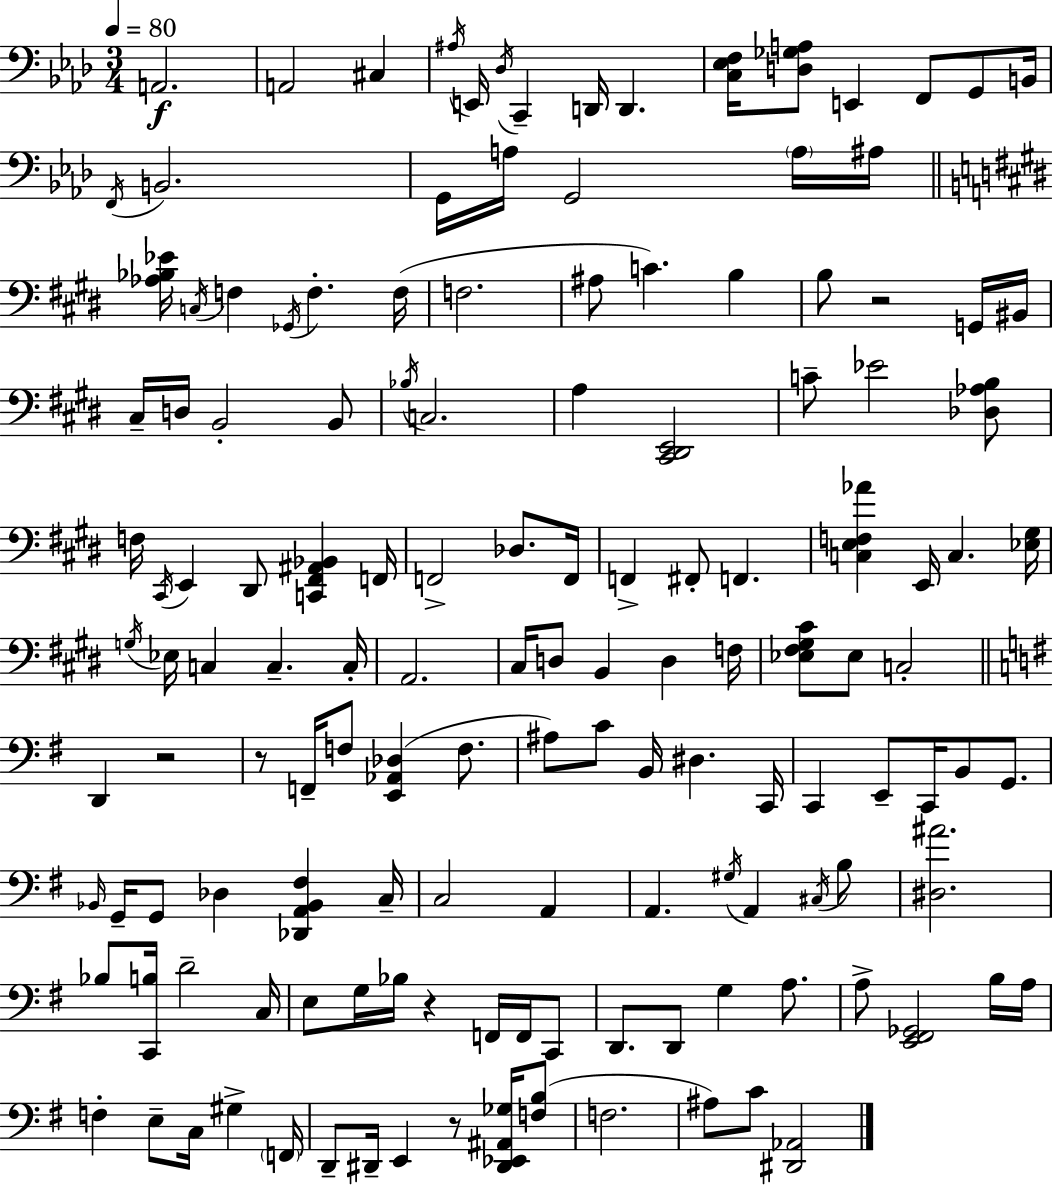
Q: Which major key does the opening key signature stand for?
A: Ab major